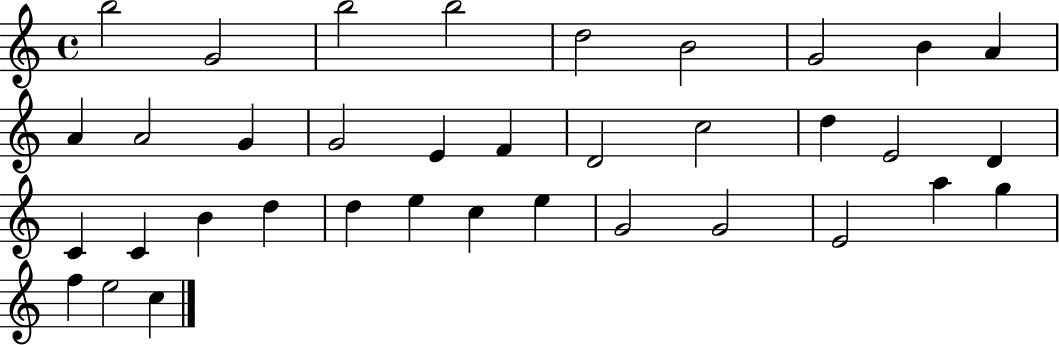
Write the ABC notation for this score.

X:1
T:
M:C
L:1/8
K:C
b4 G4 | b4 b4 | d4 B4 | G4 B2 A2 |
A2 A4 G2 | G4 E2 F2 | D4 c4 | d2 E4 D2 |
C2 C2 B2 d2 | d2 e2 c2 e2 | G4 G4 | E4 a2 g2 |
f2 e4 c2 |]